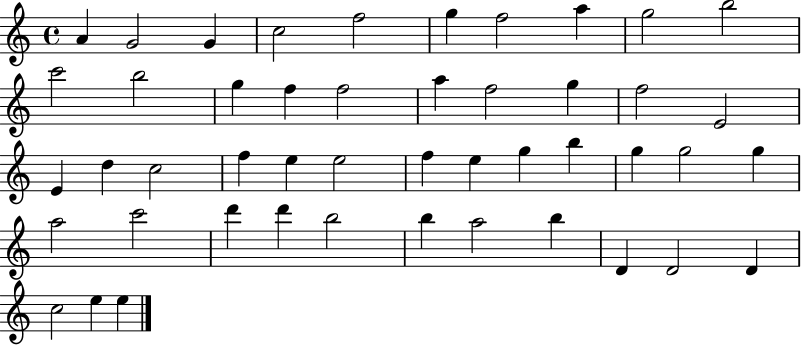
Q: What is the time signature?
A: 4/4